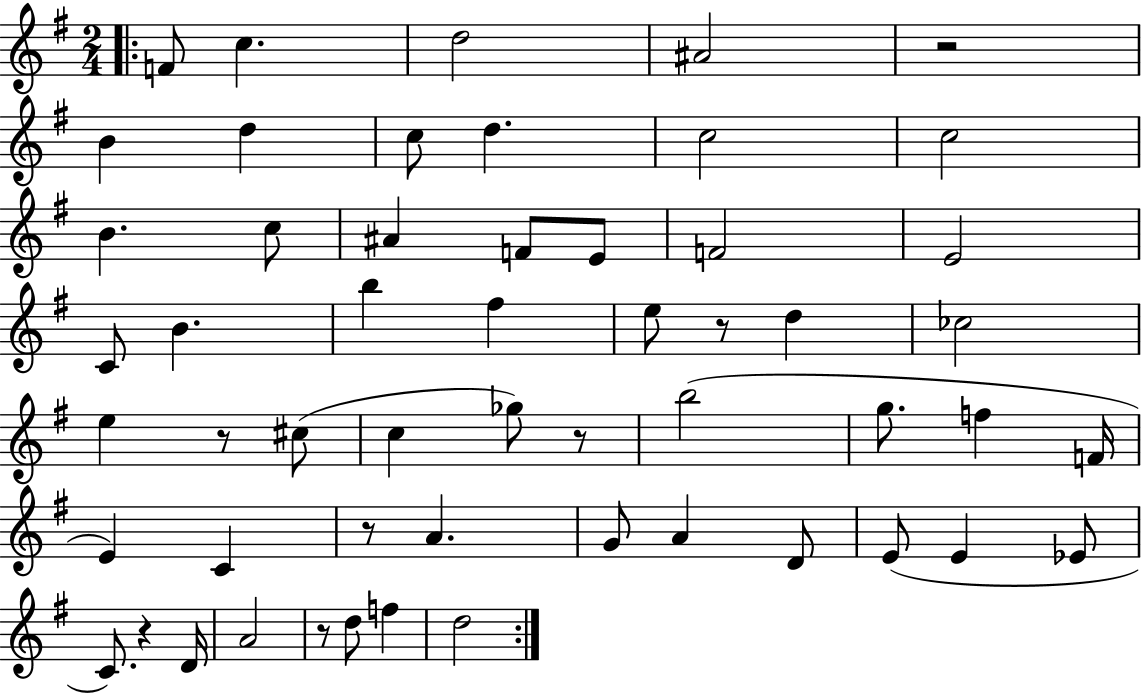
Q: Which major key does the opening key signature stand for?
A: G major